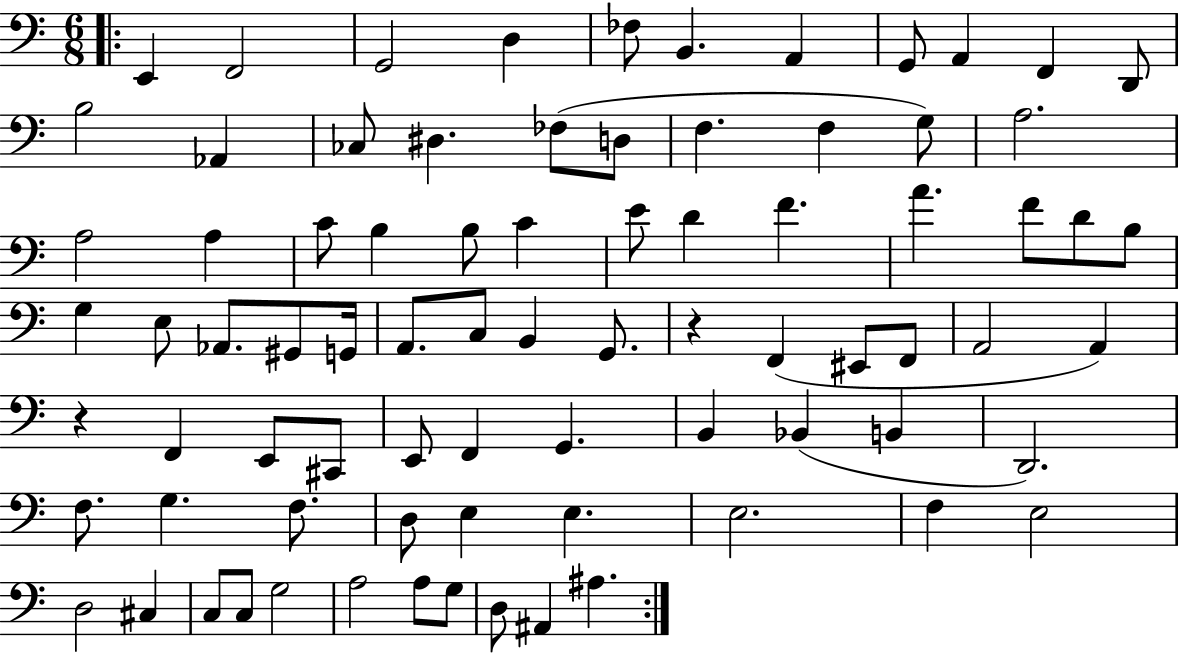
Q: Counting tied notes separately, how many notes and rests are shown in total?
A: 80